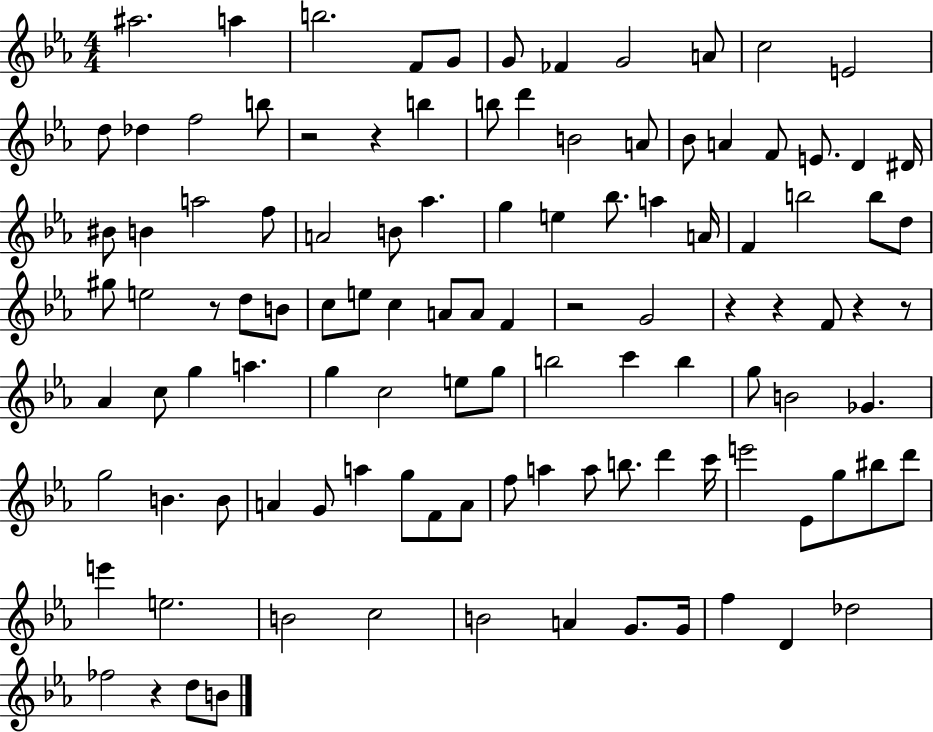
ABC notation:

X:1
T:
M:4/4
L:1/8
K:Eb
^a6 =a2 | =b6 F G | G _F2 G4 =A | c4 =E4 |
d _d2 f4 =b | z4 z2 =b2 | =b d'2 =B4 =A | B =A2 F =E3/2 D2 ^D/2 |
^B =B2 =a4 f | =A4 =B _a3 | g2 =e2 b3/2 =a2 =A/2 | F2 =b4 =b d |
^g =e4 z d =B | c =e c2 =A =A F2 | z4 G4 | z2 z2 F z2 z |
A2 c g2 =a3 | g2 c4 =e g | =b4 c'2 =b2 | g =B4 _G3 |
g4 =B3 =B | =A2 G =a2 g F =A | f =a2 =a =b3/2 d'2 c'/2 | =e'4 _E g ^b d' |
=e'2 =e6 | =B4 c4 | =B4 =A2 G3/2 G/2 | f2 D2 _d4 |
_f4 z2 d =B |]